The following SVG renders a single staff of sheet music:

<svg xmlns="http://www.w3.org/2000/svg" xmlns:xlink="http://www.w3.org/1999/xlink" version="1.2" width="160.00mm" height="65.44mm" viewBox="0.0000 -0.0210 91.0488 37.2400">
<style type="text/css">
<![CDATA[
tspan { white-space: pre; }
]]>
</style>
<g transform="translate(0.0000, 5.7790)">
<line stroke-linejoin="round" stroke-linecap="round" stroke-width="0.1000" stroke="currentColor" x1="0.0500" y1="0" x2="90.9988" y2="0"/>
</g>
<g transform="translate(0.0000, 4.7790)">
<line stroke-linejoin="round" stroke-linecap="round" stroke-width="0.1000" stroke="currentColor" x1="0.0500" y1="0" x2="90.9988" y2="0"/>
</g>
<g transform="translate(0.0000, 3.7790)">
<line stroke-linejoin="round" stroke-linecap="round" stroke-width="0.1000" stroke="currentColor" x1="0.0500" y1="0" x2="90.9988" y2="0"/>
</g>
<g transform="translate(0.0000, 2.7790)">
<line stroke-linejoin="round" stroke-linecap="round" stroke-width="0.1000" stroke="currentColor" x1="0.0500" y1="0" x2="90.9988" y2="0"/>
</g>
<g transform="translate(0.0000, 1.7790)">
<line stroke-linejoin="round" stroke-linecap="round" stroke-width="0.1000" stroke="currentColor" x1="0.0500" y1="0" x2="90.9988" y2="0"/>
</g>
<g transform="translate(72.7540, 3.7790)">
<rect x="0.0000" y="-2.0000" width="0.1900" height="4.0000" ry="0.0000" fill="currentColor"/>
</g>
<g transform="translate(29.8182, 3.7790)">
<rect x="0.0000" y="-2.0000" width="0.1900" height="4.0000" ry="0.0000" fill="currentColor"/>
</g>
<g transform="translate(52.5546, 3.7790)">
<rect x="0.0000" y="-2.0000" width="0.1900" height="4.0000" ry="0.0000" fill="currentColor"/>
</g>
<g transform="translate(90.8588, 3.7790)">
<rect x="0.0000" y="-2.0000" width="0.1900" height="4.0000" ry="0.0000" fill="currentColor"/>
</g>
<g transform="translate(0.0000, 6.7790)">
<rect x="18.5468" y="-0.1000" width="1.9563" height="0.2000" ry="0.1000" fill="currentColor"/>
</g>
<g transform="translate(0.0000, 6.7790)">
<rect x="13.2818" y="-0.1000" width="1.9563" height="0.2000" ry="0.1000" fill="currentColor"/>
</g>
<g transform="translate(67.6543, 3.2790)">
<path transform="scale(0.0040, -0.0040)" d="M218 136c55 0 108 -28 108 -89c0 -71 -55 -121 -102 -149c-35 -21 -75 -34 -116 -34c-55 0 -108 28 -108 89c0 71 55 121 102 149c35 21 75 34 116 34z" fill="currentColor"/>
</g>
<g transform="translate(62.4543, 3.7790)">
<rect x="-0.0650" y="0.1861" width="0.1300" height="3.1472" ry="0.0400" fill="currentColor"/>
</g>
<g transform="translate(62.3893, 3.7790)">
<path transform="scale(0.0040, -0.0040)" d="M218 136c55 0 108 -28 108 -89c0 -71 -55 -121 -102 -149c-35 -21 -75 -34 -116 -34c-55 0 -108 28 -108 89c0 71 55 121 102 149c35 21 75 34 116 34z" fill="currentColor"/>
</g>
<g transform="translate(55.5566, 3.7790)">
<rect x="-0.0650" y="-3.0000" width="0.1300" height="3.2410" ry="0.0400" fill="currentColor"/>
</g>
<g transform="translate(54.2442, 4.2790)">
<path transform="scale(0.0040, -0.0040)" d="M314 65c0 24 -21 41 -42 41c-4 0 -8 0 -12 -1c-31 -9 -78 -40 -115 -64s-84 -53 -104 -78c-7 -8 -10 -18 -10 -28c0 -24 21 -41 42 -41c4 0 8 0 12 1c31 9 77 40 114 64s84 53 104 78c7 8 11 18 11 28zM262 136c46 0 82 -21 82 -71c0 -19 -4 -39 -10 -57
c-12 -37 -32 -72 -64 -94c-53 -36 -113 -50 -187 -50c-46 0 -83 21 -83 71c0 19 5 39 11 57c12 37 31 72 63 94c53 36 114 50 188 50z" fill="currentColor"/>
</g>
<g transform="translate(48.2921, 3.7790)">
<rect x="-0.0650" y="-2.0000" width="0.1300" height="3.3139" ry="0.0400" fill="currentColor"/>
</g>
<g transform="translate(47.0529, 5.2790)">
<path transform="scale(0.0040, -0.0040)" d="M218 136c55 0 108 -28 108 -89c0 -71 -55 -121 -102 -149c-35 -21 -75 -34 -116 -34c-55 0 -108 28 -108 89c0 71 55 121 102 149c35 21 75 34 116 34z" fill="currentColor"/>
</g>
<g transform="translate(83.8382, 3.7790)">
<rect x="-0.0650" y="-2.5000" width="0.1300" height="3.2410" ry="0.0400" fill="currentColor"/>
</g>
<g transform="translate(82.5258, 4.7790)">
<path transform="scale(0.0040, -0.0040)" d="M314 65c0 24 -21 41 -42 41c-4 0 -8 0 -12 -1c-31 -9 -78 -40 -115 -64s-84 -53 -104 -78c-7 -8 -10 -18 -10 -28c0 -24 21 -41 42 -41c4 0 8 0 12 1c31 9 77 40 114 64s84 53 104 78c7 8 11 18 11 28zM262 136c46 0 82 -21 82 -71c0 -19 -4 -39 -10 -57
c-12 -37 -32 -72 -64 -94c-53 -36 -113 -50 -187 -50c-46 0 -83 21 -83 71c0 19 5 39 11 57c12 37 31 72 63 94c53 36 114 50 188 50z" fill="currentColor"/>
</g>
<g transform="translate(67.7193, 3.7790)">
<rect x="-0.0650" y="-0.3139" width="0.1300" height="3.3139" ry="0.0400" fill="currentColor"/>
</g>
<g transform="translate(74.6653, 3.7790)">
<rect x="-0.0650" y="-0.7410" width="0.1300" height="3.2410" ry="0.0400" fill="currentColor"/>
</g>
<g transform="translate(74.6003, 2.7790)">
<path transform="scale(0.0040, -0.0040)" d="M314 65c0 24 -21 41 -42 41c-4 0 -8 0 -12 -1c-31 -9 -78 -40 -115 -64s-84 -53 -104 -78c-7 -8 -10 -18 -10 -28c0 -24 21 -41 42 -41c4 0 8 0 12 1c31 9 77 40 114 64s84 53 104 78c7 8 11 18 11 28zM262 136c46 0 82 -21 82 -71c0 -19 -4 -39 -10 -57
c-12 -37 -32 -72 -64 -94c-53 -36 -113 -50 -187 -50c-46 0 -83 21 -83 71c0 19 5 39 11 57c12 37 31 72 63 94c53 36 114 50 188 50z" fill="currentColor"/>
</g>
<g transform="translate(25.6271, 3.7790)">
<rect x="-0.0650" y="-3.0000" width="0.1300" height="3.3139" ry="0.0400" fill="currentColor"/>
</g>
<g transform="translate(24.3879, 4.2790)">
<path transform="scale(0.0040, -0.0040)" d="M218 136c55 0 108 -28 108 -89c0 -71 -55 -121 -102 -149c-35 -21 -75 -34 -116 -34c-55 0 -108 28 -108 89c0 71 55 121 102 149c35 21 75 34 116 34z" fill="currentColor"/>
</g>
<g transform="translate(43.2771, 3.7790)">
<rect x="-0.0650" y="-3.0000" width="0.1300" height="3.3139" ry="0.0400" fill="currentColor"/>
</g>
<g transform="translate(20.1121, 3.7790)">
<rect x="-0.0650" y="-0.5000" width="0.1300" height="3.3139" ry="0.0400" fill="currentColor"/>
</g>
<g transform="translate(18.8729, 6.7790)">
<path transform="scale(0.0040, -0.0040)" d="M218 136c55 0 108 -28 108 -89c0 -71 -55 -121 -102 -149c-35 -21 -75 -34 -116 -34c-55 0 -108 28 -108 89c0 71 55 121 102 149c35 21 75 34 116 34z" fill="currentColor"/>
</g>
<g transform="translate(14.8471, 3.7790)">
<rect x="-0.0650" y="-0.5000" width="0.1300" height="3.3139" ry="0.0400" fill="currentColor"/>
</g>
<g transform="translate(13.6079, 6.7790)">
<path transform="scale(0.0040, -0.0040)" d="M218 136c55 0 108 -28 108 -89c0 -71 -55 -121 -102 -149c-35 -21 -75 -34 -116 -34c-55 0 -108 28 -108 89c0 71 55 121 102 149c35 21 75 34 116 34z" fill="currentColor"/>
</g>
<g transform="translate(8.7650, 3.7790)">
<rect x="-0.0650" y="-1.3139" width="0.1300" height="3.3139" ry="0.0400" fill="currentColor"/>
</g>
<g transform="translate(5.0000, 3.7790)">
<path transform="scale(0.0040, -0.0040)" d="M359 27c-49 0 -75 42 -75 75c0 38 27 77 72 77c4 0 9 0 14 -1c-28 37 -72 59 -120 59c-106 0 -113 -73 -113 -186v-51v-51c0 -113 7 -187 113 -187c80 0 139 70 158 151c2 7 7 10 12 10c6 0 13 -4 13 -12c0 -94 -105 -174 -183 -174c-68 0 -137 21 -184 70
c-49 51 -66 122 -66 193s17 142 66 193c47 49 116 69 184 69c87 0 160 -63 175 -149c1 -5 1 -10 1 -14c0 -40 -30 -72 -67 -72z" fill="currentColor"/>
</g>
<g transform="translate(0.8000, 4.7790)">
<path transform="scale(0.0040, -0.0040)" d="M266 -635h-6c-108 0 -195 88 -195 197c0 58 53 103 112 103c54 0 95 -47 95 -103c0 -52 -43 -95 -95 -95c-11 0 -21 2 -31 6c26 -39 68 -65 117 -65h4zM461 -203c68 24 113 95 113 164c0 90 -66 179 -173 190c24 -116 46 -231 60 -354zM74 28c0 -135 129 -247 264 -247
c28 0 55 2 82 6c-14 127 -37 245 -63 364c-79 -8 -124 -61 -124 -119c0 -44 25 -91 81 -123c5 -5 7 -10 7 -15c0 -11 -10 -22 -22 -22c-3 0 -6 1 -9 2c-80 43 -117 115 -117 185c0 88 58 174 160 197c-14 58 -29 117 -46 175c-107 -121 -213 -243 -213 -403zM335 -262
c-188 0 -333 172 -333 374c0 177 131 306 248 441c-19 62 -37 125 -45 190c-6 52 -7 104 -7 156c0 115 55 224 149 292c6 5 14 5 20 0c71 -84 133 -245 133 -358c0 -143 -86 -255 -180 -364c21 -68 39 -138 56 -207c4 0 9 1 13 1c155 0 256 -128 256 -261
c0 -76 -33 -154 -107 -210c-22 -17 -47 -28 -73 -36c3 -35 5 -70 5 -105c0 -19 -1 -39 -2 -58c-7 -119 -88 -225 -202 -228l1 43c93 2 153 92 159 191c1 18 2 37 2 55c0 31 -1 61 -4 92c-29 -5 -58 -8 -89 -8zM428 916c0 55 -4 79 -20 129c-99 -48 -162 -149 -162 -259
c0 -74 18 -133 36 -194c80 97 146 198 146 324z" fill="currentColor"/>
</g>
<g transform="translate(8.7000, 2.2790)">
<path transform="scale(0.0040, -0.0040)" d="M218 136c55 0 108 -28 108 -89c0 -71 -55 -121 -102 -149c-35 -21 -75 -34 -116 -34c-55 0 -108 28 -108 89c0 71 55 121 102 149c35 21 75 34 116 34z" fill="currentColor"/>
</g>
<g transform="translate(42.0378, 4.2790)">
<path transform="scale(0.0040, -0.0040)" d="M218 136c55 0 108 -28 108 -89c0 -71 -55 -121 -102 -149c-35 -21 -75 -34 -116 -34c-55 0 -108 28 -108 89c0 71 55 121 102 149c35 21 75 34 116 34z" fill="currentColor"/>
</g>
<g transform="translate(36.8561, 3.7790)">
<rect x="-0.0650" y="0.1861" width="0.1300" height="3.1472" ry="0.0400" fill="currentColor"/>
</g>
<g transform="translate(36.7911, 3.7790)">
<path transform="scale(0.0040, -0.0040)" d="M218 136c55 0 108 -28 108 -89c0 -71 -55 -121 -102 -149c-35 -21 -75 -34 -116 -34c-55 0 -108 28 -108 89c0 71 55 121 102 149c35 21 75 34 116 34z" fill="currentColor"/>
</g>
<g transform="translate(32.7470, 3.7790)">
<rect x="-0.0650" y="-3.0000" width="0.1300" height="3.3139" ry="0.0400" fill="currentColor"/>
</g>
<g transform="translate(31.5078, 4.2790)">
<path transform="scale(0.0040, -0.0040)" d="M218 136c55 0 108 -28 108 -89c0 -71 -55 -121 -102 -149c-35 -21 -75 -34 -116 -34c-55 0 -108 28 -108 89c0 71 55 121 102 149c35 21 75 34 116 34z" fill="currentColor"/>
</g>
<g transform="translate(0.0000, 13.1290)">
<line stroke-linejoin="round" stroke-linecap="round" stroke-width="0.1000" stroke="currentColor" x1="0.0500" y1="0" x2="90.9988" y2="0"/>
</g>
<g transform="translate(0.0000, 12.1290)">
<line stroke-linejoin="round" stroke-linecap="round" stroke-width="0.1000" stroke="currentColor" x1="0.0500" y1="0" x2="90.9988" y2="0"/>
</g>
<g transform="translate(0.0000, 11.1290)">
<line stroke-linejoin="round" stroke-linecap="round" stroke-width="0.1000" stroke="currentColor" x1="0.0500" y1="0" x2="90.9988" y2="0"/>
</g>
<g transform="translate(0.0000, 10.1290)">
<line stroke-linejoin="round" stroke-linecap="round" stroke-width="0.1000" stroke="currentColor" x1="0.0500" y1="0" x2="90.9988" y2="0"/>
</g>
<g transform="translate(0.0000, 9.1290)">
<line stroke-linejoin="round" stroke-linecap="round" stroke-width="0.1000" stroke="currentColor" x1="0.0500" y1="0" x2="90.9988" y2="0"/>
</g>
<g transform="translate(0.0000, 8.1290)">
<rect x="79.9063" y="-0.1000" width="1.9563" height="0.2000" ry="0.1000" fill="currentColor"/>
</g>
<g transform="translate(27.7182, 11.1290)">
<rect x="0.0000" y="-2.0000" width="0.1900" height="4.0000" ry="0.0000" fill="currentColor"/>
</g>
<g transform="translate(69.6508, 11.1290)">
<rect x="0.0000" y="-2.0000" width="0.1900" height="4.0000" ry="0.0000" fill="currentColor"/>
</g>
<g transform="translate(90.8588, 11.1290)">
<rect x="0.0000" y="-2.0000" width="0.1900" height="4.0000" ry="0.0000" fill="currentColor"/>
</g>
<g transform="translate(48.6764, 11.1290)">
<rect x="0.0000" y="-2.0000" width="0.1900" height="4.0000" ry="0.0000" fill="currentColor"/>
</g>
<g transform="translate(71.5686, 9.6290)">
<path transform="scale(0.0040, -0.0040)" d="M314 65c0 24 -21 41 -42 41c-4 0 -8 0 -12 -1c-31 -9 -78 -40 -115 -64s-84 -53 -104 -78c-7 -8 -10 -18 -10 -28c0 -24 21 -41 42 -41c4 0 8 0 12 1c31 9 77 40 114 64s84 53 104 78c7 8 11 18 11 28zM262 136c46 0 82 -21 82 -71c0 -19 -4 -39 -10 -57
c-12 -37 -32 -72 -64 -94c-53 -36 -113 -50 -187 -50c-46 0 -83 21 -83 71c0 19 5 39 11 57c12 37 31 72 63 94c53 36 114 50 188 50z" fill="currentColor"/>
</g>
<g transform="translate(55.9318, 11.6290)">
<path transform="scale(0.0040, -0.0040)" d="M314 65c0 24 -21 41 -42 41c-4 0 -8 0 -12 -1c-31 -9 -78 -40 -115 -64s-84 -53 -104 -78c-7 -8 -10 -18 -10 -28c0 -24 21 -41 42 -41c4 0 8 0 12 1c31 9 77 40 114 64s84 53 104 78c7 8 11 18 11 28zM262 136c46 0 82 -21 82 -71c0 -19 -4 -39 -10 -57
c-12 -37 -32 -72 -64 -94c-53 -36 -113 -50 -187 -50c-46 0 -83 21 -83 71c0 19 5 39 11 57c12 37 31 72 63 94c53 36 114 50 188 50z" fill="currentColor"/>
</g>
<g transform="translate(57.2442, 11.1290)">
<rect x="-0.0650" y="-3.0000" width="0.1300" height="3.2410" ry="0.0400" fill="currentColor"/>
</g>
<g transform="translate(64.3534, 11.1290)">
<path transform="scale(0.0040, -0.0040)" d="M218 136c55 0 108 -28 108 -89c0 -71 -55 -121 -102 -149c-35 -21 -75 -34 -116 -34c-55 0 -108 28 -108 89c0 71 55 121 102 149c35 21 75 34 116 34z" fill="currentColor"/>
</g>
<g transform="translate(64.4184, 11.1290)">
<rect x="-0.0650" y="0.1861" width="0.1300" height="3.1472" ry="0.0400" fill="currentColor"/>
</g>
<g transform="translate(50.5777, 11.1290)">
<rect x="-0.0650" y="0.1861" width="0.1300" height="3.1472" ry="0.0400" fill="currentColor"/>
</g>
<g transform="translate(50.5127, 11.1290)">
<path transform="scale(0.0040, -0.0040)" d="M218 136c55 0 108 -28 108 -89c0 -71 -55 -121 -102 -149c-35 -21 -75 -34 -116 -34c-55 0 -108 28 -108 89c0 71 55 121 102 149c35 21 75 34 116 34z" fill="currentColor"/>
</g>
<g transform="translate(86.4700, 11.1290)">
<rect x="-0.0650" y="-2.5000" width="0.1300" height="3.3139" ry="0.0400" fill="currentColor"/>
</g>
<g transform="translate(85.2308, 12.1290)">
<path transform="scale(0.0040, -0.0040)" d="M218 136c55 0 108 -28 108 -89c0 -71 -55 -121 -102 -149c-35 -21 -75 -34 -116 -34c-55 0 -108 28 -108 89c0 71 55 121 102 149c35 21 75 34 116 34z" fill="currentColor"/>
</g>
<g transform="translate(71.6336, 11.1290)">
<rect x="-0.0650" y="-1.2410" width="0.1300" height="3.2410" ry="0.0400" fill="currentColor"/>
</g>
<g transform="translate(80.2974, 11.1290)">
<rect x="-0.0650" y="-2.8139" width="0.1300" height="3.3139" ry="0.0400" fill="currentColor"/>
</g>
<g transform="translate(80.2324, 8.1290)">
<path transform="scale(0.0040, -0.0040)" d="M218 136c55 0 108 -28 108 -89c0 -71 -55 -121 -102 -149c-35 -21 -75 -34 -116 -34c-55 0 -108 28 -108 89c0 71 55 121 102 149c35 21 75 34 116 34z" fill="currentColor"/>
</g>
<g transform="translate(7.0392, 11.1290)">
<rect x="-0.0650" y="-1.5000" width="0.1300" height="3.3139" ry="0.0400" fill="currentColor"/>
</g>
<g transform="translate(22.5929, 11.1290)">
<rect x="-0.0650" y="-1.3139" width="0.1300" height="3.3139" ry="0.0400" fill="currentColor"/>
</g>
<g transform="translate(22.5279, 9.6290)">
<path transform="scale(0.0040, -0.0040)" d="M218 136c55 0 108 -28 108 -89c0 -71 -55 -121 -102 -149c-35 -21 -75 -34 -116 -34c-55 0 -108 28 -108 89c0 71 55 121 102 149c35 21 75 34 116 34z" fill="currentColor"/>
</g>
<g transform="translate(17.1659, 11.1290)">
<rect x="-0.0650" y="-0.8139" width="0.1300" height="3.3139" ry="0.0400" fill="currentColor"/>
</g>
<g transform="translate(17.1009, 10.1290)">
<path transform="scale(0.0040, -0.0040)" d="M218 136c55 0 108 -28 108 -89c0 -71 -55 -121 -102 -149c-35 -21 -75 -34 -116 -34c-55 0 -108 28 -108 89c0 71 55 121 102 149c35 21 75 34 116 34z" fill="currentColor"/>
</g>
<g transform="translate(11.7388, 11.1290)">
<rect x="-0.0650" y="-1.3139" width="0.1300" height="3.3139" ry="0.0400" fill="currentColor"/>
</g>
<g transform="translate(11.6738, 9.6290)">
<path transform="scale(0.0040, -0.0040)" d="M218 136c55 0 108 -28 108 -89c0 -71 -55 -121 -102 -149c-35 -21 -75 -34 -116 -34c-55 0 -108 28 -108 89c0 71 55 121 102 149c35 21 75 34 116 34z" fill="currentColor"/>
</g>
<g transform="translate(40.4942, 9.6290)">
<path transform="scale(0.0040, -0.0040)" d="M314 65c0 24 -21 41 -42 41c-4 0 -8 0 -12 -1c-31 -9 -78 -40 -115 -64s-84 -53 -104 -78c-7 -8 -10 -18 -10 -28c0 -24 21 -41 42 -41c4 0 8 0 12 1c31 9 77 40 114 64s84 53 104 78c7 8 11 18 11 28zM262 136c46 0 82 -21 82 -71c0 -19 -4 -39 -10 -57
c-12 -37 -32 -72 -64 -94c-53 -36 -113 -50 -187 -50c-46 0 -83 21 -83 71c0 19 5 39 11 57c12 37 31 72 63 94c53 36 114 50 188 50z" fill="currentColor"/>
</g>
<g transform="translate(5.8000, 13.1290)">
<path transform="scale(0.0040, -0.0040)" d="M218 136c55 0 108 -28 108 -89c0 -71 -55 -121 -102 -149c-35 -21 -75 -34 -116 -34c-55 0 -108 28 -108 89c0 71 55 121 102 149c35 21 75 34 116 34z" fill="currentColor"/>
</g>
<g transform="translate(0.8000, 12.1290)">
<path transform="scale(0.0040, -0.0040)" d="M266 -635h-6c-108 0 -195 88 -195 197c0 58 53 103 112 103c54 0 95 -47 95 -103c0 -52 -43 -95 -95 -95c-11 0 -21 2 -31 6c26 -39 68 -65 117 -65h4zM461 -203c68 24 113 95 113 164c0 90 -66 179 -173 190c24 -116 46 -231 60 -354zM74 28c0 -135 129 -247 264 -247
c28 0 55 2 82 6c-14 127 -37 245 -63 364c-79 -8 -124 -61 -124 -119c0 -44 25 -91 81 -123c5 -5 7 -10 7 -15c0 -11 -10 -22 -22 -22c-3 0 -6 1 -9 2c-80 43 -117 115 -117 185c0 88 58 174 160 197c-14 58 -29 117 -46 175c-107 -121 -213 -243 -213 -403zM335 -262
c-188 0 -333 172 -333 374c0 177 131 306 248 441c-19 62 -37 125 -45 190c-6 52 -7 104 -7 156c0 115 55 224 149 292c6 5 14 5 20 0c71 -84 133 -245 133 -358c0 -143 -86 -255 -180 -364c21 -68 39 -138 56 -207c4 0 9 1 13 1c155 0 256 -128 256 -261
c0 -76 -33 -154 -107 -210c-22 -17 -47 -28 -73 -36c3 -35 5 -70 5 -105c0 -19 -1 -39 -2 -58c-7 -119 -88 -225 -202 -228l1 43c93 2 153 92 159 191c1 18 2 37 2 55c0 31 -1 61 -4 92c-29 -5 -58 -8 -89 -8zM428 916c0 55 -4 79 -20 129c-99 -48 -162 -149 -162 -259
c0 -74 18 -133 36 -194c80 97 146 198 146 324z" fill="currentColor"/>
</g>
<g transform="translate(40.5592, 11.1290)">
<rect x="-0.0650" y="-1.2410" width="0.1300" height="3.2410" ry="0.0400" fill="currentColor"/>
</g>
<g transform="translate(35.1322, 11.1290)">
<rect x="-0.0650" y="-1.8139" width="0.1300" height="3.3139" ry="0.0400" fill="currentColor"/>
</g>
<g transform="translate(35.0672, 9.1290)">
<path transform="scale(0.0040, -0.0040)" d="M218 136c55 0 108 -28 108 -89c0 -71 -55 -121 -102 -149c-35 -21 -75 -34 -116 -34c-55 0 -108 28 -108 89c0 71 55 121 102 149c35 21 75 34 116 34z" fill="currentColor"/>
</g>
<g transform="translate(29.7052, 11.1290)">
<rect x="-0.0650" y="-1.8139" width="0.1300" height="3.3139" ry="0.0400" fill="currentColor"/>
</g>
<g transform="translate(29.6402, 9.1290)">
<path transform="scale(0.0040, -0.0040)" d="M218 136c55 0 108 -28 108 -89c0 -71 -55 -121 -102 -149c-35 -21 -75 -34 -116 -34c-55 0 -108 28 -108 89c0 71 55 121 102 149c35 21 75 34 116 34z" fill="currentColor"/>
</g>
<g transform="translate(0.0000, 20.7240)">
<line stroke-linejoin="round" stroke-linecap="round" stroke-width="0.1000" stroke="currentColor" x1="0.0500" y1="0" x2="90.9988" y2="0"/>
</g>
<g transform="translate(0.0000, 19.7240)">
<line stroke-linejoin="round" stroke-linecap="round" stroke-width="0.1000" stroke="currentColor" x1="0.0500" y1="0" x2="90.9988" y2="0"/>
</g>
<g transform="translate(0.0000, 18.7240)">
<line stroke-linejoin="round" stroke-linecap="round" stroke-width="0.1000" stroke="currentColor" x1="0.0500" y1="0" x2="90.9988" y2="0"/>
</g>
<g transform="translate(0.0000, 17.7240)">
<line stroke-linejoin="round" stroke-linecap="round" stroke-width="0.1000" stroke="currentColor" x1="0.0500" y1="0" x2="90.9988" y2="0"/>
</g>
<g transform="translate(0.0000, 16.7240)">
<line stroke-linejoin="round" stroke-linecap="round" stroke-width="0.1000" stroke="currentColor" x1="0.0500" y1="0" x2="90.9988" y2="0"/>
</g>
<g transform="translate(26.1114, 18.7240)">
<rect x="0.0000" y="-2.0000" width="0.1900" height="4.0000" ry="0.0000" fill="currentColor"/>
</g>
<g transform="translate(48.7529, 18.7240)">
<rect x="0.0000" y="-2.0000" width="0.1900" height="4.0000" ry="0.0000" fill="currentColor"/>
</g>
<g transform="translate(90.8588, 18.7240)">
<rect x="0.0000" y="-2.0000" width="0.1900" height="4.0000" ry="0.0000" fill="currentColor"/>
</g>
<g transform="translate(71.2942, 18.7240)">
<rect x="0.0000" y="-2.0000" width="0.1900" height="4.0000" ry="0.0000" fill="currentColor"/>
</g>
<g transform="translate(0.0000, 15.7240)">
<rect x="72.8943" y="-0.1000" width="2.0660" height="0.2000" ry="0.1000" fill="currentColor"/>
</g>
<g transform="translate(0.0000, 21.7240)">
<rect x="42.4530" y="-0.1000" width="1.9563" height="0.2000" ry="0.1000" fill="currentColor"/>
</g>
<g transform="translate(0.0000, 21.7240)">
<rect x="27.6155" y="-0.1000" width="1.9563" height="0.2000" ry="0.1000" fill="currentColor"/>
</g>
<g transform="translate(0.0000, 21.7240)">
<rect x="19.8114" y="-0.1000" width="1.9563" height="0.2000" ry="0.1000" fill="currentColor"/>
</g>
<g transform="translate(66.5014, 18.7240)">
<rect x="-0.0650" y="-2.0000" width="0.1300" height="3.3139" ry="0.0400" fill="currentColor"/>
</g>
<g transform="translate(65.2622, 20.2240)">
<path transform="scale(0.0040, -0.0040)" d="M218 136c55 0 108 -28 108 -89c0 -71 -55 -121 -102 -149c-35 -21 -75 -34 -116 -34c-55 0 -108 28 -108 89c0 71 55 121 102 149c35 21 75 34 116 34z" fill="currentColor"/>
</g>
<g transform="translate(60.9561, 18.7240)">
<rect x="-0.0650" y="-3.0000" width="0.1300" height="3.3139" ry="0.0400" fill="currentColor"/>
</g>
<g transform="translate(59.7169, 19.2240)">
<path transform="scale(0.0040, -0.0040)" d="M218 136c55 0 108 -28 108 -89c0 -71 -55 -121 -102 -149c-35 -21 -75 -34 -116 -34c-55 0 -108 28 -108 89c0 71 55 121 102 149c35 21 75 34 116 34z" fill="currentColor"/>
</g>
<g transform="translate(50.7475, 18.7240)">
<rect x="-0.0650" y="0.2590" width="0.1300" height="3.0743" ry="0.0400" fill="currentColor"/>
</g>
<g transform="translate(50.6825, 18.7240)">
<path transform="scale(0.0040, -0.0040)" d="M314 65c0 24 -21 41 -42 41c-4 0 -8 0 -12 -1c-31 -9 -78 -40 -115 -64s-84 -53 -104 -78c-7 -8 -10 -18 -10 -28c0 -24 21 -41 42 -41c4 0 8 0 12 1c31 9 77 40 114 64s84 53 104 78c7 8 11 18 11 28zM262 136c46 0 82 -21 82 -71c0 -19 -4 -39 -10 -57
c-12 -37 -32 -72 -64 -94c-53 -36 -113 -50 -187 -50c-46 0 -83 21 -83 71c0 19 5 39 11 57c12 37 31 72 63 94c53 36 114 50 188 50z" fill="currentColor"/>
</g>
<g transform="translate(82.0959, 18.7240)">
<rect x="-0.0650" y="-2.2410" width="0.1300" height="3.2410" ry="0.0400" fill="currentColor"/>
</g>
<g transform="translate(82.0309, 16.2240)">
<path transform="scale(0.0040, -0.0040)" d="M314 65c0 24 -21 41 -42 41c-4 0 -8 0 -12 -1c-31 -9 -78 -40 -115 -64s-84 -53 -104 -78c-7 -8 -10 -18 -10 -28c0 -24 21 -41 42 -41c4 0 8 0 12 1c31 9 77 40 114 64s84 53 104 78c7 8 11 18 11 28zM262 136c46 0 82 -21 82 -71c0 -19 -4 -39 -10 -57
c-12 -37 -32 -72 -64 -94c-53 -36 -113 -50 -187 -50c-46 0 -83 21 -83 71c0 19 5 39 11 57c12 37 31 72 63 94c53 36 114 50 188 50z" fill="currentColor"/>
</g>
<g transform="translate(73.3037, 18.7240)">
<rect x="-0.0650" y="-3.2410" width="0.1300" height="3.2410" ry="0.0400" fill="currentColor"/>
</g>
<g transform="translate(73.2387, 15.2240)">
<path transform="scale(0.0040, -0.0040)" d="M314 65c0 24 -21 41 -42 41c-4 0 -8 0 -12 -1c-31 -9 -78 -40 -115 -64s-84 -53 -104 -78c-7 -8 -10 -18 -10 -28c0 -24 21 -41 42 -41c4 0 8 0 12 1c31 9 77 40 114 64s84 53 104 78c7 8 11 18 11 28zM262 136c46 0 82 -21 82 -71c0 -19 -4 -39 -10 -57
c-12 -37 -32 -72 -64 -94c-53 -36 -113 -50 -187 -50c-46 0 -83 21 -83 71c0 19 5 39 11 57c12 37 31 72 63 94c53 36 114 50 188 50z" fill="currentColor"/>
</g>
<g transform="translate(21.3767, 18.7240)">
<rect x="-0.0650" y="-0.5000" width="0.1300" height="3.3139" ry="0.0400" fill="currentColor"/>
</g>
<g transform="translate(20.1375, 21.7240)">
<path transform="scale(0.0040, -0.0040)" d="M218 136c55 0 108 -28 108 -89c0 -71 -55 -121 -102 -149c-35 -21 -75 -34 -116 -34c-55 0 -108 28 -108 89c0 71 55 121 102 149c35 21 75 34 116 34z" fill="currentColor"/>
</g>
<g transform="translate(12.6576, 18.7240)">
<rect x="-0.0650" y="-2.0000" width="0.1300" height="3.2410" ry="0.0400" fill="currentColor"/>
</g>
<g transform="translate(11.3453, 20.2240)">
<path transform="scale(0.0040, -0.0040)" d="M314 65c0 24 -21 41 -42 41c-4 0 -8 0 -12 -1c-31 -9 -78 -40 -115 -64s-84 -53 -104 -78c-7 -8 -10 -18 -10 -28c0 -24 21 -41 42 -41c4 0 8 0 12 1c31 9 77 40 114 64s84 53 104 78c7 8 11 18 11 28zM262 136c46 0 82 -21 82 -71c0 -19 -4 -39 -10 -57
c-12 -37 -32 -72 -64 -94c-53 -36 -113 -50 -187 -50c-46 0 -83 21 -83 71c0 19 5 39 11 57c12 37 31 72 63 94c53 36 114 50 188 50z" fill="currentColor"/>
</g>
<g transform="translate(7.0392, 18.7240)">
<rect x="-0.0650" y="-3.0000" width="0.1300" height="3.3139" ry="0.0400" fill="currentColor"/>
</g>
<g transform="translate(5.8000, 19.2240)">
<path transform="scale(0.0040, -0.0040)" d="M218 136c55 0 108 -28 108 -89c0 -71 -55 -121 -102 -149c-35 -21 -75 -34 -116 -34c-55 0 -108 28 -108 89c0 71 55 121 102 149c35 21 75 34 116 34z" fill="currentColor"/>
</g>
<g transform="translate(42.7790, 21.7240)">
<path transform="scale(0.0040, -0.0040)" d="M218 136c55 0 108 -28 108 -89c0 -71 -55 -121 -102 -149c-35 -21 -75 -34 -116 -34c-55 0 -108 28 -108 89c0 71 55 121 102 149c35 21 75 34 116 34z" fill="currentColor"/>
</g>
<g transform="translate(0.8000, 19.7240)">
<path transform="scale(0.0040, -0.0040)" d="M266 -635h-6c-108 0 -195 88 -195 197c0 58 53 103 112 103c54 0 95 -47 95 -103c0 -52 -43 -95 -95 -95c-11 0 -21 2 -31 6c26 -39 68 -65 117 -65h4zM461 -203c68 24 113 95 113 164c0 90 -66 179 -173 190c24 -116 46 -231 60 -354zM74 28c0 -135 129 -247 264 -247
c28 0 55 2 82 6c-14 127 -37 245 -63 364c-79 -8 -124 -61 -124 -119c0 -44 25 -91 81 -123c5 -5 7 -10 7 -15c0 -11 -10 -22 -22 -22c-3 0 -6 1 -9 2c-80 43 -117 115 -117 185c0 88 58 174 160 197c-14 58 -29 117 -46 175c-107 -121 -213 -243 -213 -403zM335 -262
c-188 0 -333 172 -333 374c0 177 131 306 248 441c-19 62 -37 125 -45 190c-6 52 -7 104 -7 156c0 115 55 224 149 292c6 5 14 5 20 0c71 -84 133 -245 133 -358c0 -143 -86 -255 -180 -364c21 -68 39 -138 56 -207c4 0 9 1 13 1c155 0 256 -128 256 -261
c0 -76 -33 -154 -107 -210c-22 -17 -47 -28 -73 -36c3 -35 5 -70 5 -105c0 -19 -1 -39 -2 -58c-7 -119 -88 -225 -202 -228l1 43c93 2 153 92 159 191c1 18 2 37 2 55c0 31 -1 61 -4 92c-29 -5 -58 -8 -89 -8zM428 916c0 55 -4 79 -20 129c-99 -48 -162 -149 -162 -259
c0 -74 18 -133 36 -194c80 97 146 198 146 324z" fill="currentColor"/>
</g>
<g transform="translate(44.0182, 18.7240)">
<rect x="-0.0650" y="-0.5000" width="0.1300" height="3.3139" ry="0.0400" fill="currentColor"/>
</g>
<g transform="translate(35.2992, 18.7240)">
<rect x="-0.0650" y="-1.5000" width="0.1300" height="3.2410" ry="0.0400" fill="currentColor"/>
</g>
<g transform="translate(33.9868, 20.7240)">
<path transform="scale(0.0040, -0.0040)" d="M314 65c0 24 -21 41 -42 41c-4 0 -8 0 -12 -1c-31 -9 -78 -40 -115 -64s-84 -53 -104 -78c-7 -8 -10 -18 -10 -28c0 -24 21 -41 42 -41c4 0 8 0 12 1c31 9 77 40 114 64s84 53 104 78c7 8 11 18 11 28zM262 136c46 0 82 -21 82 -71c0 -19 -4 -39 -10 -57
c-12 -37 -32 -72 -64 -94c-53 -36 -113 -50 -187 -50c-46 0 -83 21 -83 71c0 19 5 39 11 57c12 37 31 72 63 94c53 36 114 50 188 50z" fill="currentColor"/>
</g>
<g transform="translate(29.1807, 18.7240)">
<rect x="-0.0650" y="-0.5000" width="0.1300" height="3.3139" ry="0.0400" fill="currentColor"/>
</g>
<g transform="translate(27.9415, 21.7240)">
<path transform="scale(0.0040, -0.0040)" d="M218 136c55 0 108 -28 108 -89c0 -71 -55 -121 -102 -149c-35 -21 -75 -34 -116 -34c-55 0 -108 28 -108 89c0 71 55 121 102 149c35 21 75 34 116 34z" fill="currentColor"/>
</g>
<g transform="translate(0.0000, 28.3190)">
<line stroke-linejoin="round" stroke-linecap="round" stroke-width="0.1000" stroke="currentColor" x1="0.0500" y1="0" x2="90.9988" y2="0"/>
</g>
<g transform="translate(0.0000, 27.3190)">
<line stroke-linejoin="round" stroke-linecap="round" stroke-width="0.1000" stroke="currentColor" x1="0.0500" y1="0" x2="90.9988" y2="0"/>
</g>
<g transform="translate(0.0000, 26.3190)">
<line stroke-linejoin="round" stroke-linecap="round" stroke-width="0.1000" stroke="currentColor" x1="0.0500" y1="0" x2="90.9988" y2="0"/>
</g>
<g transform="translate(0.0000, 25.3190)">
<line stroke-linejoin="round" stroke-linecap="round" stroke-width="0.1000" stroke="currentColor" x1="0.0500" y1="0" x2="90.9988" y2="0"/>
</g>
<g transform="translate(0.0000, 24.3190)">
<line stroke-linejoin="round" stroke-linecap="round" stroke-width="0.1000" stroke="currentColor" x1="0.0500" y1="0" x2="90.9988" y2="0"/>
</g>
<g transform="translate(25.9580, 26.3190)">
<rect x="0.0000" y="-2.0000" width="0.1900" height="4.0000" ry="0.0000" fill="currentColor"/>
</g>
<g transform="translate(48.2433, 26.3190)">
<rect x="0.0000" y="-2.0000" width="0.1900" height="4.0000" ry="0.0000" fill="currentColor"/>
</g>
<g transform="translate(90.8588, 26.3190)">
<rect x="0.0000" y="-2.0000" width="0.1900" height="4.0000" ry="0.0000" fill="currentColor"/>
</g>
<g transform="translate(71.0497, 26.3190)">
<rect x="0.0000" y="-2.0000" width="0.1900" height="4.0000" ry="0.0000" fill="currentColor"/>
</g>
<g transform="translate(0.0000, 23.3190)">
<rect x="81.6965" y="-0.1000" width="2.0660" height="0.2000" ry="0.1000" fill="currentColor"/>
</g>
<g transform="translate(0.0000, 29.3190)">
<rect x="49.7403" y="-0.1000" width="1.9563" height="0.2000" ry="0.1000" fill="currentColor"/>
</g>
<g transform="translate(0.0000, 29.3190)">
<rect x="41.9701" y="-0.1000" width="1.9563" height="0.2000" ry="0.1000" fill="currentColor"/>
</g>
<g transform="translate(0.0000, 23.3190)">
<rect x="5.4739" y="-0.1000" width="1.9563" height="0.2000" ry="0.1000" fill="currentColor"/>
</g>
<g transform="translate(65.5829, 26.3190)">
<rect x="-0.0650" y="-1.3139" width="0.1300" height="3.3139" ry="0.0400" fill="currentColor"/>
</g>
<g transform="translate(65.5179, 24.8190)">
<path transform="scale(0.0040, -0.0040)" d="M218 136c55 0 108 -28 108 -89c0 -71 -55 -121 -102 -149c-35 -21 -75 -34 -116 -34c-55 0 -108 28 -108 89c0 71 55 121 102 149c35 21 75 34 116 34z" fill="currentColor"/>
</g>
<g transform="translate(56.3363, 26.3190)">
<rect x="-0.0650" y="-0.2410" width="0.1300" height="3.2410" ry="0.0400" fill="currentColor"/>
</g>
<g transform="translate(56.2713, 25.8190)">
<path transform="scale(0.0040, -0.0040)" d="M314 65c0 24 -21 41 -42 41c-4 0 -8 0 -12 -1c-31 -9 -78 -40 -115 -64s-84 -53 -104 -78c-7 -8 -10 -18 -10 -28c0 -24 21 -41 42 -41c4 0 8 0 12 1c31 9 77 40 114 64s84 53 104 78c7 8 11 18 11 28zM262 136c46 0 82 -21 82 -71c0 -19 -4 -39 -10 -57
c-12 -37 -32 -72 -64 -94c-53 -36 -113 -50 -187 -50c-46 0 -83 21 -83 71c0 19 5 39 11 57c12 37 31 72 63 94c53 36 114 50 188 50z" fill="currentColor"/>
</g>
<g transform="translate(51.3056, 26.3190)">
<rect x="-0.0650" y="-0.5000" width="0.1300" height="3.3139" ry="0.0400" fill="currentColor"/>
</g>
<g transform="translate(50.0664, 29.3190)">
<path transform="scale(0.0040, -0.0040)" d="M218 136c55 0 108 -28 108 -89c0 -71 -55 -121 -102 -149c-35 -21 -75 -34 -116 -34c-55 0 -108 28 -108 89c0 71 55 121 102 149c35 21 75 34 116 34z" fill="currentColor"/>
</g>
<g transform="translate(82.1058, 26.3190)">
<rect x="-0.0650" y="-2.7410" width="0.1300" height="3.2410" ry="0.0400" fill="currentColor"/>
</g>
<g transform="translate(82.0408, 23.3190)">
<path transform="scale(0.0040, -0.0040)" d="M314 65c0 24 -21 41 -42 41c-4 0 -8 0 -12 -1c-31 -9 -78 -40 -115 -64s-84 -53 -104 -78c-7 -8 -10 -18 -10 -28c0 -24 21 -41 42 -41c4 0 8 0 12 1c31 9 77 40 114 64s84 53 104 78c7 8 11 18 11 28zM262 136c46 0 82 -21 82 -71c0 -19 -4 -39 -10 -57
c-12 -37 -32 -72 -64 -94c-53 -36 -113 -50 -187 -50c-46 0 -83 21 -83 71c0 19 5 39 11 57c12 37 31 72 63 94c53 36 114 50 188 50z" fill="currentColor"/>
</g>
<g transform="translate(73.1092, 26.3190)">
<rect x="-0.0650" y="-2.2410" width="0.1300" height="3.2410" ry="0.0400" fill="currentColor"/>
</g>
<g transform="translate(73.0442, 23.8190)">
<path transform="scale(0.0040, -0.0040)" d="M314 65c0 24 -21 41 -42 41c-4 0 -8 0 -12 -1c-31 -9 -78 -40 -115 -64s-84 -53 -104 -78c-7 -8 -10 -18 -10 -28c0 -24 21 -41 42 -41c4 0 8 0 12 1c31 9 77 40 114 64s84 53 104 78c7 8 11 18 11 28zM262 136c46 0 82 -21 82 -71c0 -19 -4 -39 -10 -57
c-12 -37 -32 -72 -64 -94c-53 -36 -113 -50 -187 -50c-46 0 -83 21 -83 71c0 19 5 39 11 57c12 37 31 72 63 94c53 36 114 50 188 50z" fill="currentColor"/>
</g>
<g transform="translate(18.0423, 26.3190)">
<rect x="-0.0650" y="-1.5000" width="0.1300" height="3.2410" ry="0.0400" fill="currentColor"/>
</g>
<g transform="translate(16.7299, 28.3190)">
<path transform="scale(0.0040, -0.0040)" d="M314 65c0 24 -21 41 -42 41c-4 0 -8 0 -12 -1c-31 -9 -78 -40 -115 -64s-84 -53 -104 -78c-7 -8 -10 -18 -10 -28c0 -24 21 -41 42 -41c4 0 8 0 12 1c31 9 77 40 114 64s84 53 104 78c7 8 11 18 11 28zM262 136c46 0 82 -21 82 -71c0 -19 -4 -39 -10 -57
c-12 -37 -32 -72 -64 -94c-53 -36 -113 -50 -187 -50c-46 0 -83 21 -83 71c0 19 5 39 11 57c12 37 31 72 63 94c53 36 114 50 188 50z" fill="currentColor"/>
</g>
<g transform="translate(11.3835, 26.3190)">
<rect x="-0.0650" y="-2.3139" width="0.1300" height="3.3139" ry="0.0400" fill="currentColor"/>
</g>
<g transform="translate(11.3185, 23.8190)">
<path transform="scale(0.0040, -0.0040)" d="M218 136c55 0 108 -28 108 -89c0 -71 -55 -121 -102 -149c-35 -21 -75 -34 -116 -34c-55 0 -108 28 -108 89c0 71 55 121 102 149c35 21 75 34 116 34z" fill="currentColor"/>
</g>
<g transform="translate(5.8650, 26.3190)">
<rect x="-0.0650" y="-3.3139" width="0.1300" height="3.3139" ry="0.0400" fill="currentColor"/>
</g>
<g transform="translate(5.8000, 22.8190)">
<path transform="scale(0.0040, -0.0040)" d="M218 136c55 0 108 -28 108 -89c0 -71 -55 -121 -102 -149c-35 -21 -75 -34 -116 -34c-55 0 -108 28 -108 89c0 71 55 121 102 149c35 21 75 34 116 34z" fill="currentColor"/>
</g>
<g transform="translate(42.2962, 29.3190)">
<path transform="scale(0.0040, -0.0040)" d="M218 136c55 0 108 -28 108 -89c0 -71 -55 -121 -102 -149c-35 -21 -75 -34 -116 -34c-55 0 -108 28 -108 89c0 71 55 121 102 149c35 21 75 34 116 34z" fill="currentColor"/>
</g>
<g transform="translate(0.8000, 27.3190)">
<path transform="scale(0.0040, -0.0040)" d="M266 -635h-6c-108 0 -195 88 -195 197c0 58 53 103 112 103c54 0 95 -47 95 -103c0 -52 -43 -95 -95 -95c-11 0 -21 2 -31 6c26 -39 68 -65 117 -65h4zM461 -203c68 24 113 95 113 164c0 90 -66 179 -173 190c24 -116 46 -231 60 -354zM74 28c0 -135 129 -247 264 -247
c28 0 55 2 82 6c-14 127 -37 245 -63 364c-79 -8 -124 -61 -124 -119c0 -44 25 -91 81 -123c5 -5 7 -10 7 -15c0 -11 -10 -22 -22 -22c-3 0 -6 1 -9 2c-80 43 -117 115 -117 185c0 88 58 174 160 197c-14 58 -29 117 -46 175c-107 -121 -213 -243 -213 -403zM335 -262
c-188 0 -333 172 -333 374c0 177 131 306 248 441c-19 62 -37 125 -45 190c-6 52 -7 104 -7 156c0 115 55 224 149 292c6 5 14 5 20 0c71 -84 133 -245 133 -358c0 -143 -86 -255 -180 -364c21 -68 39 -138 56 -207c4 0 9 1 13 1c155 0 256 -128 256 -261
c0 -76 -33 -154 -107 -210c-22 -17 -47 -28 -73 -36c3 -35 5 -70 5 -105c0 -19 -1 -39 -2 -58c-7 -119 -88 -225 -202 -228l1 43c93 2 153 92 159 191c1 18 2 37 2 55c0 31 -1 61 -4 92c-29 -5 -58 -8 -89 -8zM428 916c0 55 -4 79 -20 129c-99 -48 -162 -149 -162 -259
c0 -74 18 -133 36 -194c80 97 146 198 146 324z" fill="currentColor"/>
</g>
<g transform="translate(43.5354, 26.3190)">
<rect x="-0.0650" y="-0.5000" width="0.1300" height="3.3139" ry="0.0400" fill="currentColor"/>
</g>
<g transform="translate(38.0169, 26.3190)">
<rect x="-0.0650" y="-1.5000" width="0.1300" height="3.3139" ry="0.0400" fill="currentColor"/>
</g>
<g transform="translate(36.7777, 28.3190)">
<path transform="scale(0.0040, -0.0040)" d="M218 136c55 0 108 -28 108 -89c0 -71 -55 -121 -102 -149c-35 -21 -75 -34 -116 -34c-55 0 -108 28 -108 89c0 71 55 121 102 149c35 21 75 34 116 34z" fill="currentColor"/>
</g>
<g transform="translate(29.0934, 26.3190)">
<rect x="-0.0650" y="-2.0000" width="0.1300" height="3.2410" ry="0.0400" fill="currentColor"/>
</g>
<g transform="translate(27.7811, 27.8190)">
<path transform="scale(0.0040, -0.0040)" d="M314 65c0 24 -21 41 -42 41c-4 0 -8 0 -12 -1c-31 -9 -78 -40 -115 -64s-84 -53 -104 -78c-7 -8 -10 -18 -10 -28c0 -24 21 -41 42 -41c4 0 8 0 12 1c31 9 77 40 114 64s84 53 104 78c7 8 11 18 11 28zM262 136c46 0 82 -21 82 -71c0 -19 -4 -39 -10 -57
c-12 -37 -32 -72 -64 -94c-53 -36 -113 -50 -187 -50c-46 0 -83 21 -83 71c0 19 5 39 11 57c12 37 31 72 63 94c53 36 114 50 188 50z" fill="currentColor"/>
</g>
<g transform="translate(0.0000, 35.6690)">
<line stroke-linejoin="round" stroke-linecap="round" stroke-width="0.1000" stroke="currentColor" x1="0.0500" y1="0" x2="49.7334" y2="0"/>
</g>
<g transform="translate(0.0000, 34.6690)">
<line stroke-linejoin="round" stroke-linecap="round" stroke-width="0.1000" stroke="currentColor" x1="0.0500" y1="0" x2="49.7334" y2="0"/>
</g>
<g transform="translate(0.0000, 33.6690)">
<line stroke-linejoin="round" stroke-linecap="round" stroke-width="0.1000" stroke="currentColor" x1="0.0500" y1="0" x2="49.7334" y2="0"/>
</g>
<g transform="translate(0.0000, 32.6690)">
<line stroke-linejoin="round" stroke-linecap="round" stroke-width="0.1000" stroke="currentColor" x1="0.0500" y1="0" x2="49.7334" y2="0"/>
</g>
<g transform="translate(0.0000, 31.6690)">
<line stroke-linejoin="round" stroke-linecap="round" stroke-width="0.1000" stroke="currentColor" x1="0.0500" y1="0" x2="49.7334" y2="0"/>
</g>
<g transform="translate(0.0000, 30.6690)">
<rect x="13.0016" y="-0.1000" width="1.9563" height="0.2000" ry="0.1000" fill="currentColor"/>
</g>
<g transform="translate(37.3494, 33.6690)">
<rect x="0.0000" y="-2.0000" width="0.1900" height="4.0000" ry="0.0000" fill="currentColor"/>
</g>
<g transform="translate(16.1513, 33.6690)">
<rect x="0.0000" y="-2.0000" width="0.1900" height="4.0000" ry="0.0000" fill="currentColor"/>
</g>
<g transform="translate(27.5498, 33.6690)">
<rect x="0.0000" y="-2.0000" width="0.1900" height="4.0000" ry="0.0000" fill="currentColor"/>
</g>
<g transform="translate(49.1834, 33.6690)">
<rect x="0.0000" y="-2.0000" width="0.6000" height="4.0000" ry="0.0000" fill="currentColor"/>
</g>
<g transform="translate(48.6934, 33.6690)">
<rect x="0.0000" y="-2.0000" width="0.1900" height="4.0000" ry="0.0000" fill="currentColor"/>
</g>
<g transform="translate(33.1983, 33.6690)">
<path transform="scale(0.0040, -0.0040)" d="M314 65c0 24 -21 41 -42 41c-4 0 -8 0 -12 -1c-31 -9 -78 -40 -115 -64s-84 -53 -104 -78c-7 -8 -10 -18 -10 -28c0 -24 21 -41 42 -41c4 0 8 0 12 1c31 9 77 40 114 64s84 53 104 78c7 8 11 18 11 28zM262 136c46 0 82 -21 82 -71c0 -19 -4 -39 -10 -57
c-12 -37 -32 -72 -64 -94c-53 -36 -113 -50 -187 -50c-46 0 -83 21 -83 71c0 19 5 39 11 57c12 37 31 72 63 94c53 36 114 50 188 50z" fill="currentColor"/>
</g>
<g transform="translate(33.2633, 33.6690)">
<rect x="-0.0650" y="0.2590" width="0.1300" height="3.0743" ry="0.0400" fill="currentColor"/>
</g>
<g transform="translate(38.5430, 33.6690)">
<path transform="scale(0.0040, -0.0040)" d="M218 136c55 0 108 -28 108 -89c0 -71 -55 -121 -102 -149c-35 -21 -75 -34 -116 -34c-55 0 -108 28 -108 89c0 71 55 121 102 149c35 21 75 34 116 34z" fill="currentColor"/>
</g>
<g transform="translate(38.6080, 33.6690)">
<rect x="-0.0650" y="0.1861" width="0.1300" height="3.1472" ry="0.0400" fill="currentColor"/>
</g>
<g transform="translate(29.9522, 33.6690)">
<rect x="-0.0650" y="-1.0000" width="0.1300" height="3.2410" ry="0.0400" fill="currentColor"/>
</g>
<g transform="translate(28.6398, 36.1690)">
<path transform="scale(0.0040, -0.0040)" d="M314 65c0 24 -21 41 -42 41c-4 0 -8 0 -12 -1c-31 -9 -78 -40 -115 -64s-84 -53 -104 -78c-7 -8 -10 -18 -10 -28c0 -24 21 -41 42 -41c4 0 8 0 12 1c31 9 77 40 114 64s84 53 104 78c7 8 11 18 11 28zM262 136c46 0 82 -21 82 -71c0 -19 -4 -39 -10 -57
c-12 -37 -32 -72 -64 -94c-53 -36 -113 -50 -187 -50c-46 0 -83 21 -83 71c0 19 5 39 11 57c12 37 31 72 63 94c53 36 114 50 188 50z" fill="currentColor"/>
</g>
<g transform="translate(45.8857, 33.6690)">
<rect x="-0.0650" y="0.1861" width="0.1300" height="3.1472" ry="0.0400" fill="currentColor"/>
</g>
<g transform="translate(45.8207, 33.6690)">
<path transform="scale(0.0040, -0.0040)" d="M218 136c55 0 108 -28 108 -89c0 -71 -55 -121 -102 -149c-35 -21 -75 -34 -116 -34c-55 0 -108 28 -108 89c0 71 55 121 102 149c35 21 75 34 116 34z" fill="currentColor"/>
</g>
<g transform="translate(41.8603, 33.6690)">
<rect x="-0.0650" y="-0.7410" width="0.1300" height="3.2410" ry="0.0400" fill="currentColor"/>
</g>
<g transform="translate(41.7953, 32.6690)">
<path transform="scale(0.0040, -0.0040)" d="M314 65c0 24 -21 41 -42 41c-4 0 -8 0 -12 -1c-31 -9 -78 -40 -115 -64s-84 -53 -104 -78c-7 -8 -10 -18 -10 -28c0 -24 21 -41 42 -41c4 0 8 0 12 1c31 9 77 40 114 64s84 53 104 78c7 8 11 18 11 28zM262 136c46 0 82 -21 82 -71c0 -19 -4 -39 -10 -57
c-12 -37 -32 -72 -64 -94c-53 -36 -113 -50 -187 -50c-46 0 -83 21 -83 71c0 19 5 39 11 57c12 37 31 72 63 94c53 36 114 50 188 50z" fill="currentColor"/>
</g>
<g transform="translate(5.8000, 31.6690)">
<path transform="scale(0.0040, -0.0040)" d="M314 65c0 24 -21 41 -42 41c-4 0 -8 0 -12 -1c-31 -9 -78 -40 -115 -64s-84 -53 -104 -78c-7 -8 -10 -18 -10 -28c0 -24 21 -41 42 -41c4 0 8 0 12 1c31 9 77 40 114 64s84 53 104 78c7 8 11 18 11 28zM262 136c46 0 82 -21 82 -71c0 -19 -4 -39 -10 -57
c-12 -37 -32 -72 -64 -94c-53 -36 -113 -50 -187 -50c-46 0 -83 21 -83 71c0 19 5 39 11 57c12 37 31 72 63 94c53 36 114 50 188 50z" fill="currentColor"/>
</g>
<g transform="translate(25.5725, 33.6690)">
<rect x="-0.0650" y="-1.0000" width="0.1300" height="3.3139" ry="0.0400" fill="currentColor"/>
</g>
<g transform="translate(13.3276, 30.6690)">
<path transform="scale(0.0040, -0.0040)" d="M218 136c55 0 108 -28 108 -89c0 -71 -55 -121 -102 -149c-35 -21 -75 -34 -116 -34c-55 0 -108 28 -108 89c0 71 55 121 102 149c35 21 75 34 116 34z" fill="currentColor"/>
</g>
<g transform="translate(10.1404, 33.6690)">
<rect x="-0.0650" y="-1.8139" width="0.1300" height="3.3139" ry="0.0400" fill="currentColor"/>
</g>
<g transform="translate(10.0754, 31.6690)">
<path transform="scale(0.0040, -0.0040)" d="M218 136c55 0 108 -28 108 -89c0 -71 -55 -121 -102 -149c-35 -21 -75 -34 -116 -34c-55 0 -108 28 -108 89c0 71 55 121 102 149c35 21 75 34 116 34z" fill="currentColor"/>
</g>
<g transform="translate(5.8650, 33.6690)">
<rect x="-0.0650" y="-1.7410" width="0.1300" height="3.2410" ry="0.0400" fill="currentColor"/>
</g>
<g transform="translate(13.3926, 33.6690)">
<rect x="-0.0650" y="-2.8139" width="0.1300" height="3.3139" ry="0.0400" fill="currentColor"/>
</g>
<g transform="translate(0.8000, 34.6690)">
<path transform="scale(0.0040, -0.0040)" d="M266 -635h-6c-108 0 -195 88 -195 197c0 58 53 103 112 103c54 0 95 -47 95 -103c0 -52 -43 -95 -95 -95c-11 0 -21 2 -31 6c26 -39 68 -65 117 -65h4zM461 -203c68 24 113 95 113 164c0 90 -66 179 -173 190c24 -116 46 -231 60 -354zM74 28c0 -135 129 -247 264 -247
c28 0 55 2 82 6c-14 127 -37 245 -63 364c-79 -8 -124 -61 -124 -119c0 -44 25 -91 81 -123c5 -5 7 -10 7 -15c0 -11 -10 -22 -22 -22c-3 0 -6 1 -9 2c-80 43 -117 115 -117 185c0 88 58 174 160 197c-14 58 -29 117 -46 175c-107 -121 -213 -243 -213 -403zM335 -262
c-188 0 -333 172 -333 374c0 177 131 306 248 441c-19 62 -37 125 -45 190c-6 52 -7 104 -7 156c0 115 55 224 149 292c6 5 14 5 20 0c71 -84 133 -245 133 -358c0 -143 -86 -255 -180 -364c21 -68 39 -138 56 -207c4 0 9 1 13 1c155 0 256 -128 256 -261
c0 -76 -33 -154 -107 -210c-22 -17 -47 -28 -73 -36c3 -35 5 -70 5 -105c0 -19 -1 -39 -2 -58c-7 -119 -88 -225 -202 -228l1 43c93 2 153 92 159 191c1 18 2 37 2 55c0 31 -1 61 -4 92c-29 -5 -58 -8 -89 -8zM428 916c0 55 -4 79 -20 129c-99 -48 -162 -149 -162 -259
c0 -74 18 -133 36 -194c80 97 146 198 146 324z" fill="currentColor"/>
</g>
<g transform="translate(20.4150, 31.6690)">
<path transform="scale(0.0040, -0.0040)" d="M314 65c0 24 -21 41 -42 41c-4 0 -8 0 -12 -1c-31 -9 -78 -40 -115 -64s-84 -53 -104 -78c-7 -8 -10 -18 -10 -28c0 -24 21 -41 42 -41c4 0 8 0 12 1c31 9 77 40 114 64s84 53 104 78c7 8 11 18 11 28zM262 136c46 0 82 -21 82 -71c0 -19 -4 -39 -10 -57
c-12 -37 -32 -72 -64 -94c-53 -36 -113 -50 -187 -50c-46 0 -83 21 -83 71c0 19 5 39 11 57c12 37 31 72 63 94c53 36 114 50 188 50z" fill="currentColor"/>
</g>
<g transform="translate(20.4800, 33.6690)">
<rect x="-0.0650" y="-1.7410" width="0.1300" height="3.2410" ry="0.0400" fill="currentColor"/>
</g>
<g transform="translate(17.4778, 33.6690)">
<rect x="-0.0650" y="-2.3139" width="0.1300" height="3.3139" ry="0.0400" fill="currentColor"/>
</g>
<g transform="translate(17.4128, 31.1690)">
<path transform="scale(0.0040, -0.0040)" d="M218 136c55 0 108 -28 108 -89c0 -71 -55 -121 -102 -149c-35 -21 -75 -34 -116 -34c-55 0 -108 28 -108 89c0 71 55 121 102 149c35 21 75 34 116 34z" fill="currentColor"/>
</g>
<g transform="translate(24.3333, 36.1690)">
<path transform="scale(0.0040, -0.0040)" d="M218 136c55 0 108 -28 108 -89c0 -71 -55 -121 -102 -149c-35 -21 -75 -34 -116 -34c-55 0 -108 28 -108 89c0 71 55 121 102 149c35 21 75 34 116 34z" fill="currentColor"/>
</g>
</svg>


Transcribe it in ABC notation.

X:1
T:
M:C
L:1/8
K:C
e2 C2 C2 A2 | A2 B2 A2 F2 | A4 B2 c2 | d4 G4 |
E2 e2 d2 e2 | f2 f2 e4 | B2 A4 B2 | e4 a2 G2 |
A2 F4 C2 | C2 E4 C2 | B4 A2 F2 | b4 g4 |
b2 g2 E4 | F4 E2 C2 | C2 c4 e2 | g4 a4 |
f4 f2 a2 | g2 f4 D2 | D4 B4 | B2 d4 B2 |]